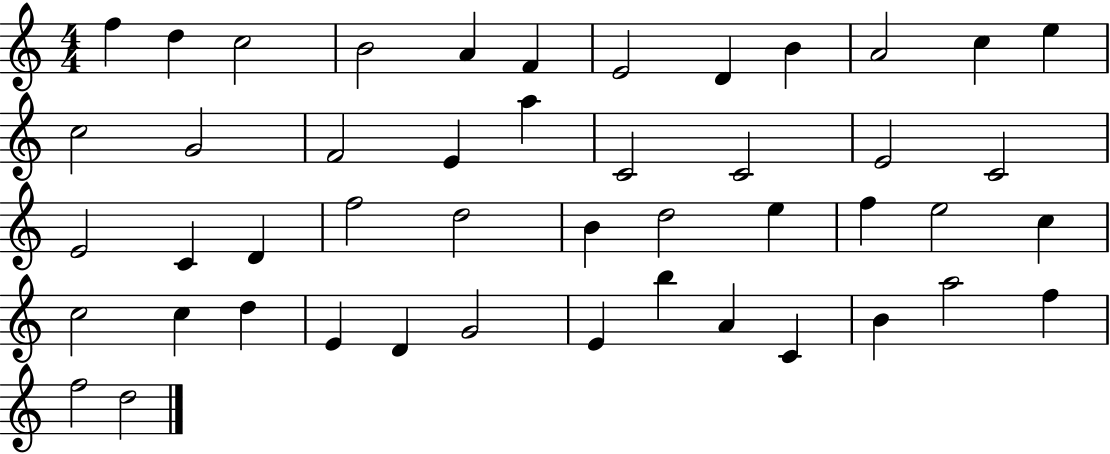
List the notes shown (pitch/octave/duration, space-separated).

F5/q D5/q C5/h B4/h A4/q F4/q E4/h D4/q B4/q A4/h C5/q E5/q C5/h G4/h F4/h E4/q A5/q C4/h C4/h E4/h C4/h E4/h C4/q D4/q F5/h D5/h B4/q D5/h E5/q F5/q E5/h C5/q C5/h C5/q D5/q E4/q D4/q G4/h E4/q B5/q A4/q C4/q B4/q A5/h F5/q F5/h D5/h